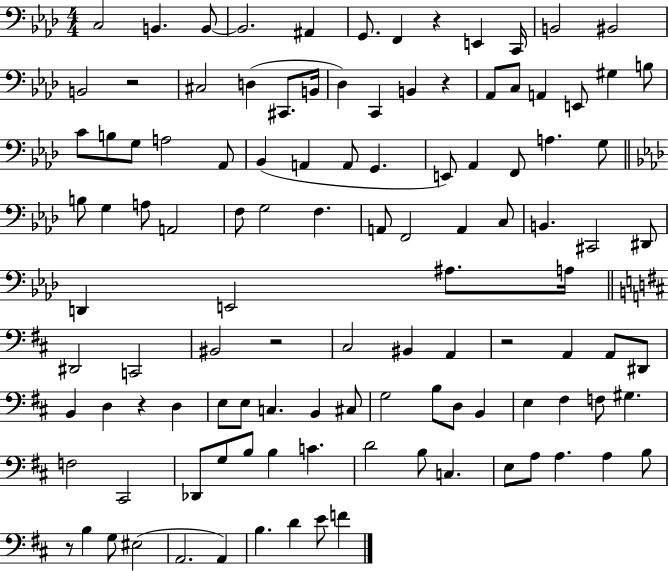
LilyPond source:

{
  \clef bass
  \numericTimeSignature
  \time 4/4
  \key aes \major
  c2 b,4. b,8~ | b,2. ais,4 | g,8. f,4 r4 e,4 c,16 | b,2 bis,2 | \break b,2 r2 | cis2 d4( cis,8. b,16 | des4) c,4 b,4 r4 | aes,8 c8 a,4 e,8 gis4 b8 | \break c'8 b8 g8 a2 aes,8 | bes,4( a,4 a,8 g,4. | e,8) aes,4 f,8 a4. g8 | \bar "||" \break \key aes \major b8 g4 a8 a,2 | f8 g2 f4. | a,8 f,2 a,4 c8 | b,4. cis,2 dis,8 | \break d,4 e,2 ais8. a16 | \bar "||" \break \key d \major dis,2 c,2 | bis,2 r2 | cis2 bis,4 a,4 | r2 a,4 a,8 dis,8 | \break b,4 d4 r4 d4 | e8 e8 c4. b,4 cis8 | g2 b8 d8 b,4 | e4 fis4 f8 gis4. | \break f2 cis,2 | des,8 g8 b8 b4 c'4. | d'2 b8 c4. | e8 a8 a4. a4 b8 | \break r8 b4 g8 eis2( | a,2. a,4) | b4. d'4 e'8 f'4 | \bar "|."
}